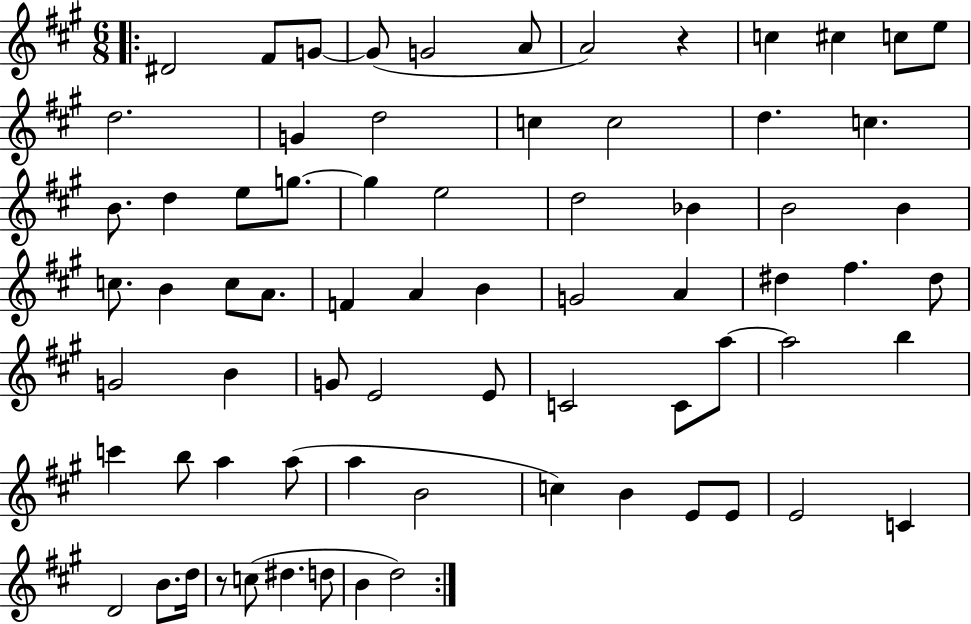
D#4/h F#4/e G4/e G4/e G4/h A4/e A4/h R/q C5/q C#5/q C5/e E5/e D5/h. G4/q D5/h C5/q C5/h D5/q. C5/q. B4/e. D5/q E5/e G5/e. G5/q E5/h D5/h Bb4/q B4/h B4/q C5/e. B4/q C5/e A4/e. F4/q A4/q B4/q G4/h A4/q D#5/q F#5/q. D#5/e G4/h B4/q G4/e E4/h E4/e C4/h C4/e A5/e A5/h B5/q C6/q B5/e A5/q A5/e A5/q B4/h C5/q B4/q E4/e E4/e E4/h C4/q D4/h B4/e. D5/s R/e C5/e D#5/q. D5/e B4/q D5/h